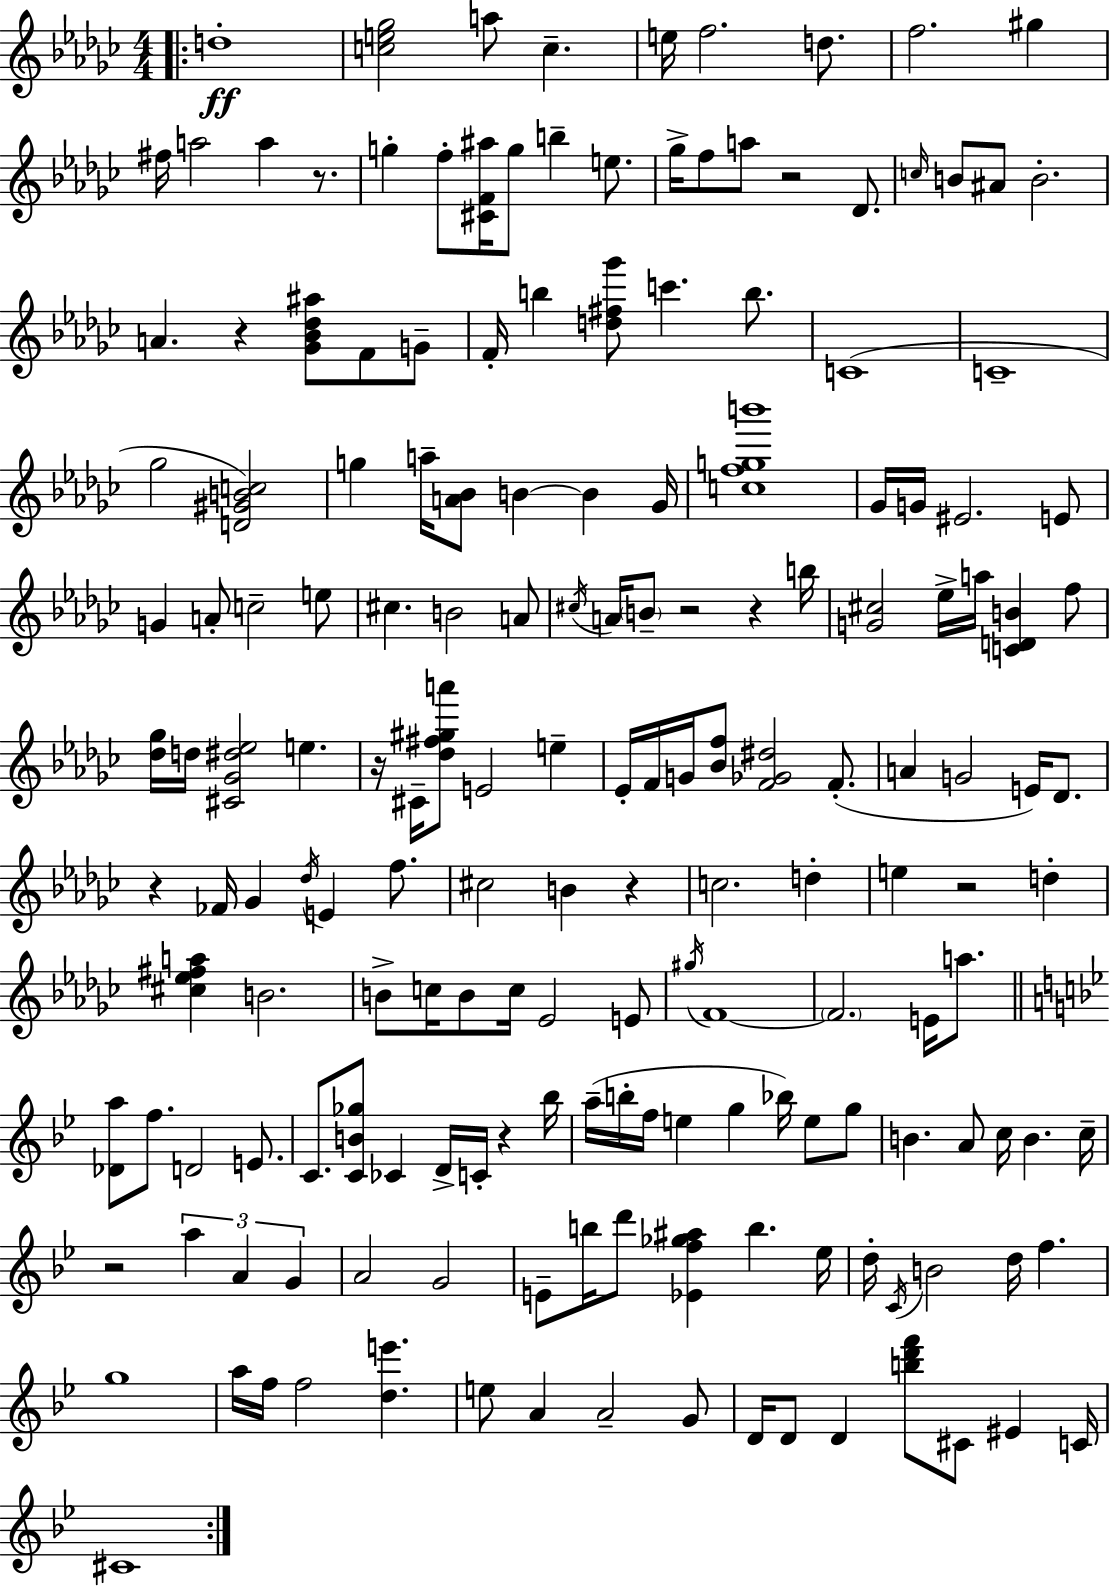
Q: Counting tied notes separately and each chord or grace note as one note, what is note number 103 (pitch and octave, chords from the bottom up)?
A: E4